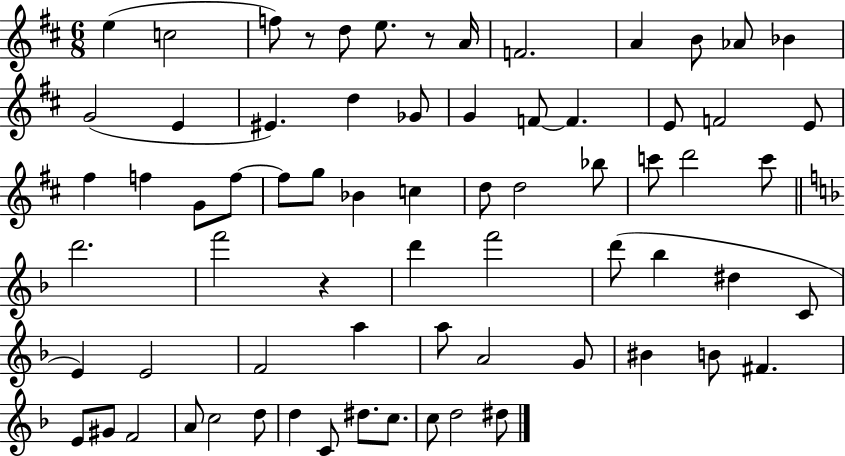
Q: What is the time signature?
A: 6/8